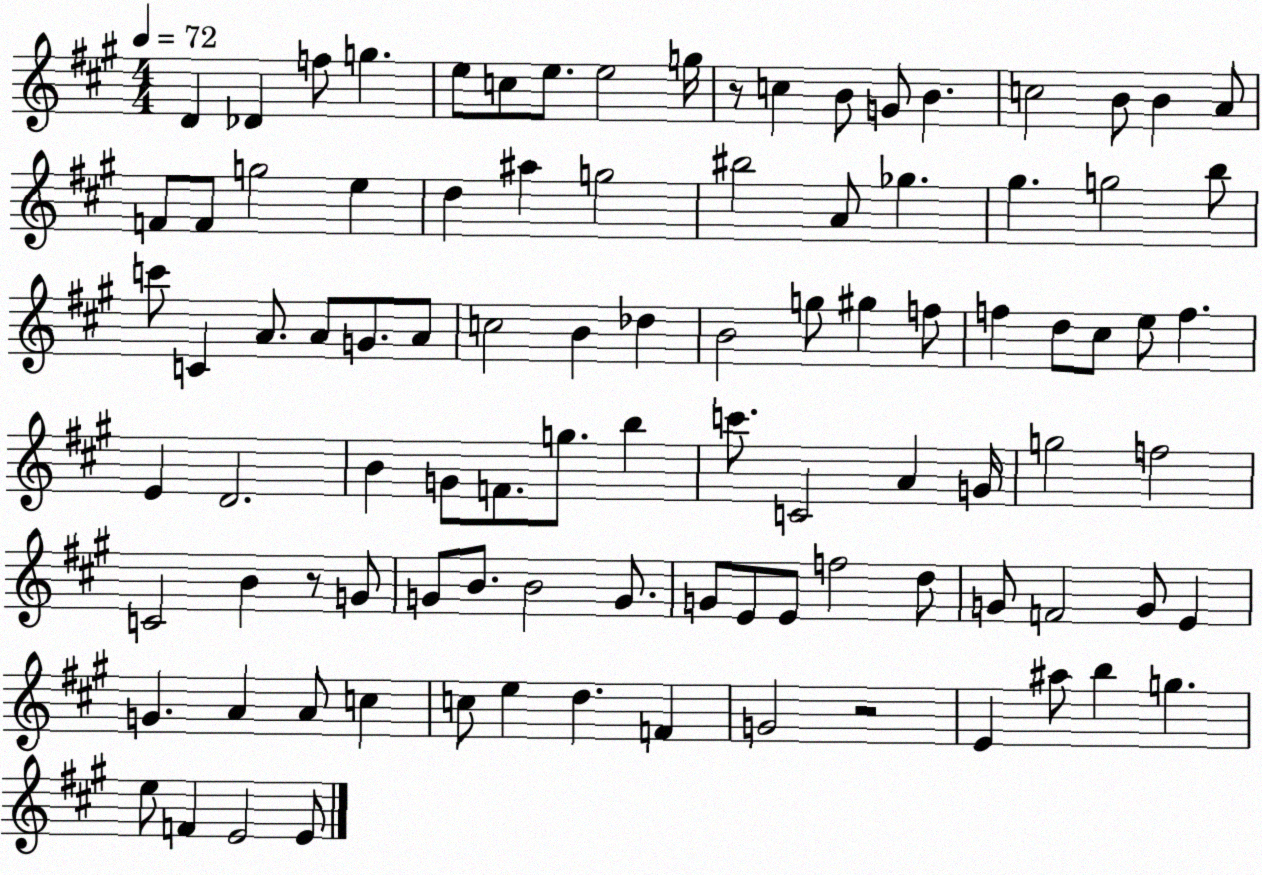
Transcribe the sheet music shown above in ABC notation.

X:1
T:
M:4/4
L:1/8
Q:1/4=72
K:A
D2 _D2 =f =g3 | e =c e3/2 e4 =g/2 | z =c2 B =G B3 | =c4 B B2 A |
=F =F =g4 e2 | d2 ^a2 =g4 | ^b4 A _g3 | g3 =g4 b |
=c' =C2 A3/2 A =G3/2 A | =c4 B2 _d2 | B4 =g ^g2 =f | =f2 d c e =f3 |
E2 D6 | B2 =G =F3/2 =g3/2 b2 | =c'3/2 =C4 A2 =G/2 | =g4 =f4 |
=C4 B2 z =G | =G B3/2 B4 =G3/2 | =G E E =f4 d | =G =F4 =G E2 |
=G3 A2 A =c2 | =c e2 d3 =F2 | =G4 z4 | E2 ^a b2 =g3 |
e =F2 E4 E |]